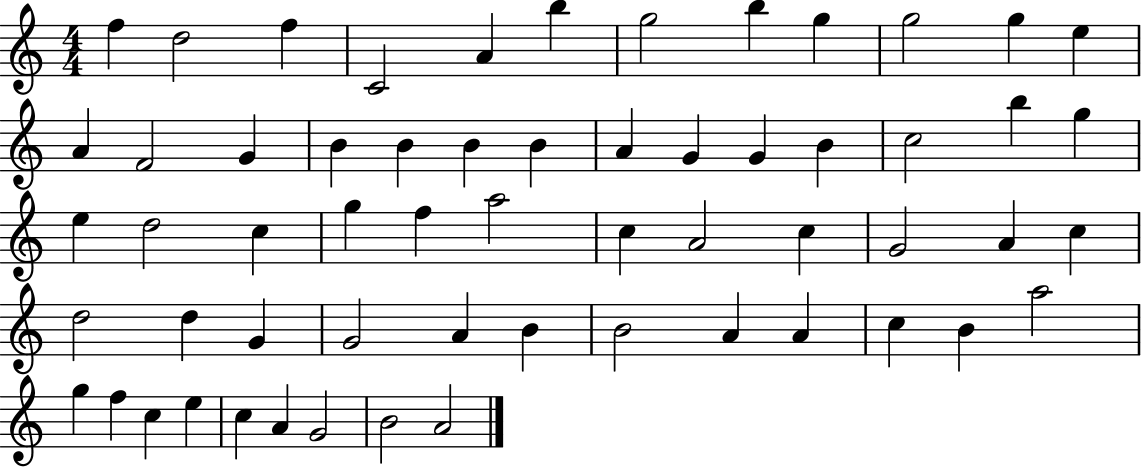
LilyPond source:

{
  \clef treble
  \numericTimeSignature
  \time 4/4
  \key c \major
  f''4 d''2 f''4 | c'2 a'4 b''4 | g''2 b''4 g''4 | g''2 g''4 e''4 | \break a'4 f'2 g'4 | b'4 b'4 b'4 b'4 | a'4 g'4 g'4 b'4 | c''2 b''4 g''4 | \break e''4 d''2 c''4 | g''4 f''4 a''2 | c''4 a'2 c''4 | g'2 a'4 c''4 | \break d''2 d''4 g'4 | g'2 a'4 b'4 | b'2 a'4 a'4 | c''4 b'4 a''2 | \break g''4 f''4 c''4 e''4 | c''4 a'4 g'2 | b'2 a'2 | \bar "|."
}